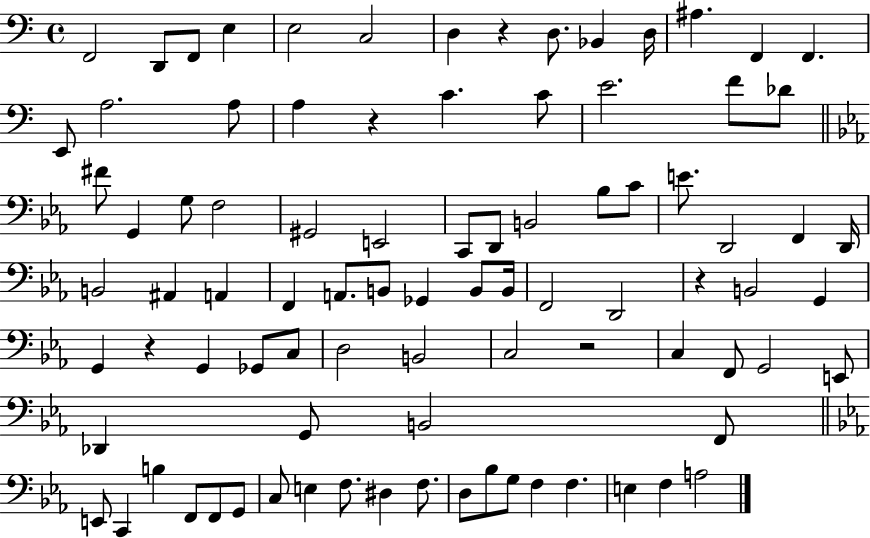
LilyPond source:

{
  \clef bass
  \time 4/4
  \defaultTimeSignature
  \key c \major
  f,2 d,8 f,8 e4 | e2 c2 | d4 r4 d8. bes,4 d16 | ais4. f,4 f,4. | \break e,8 a2. a8 | a4 r4 c'4. c'8 | e'2. f'8 des'8 | \bar "||" \break \key c \minor fis'8 g,4 g8 f2 | gis,2 e,2 | c,8 d,8 b,2 bes8 c'8 | e'8. d,2 f,4 d,16 | \break b,2 ais,4 a,4 | f,4 a,8. b,8 ges,4 b,8 b,16 | f,2 d,2 | r4 b,2 g,4 | \break g,4 r4 g,4 ges,8 c8 | d2 b,2 | c2 r2 | c4 f,8 g,2 e,8 | \break des,4 g,8 b,2 f,8 | \bar "||" \break \key ees \major e,8 c,4 b4 f,8 f,8 g,8 | c8 e4 f8. dis4 f8. | d8 bes8 g8 f4 f4. | e4 f4 a2 | \break \bar "|."
}